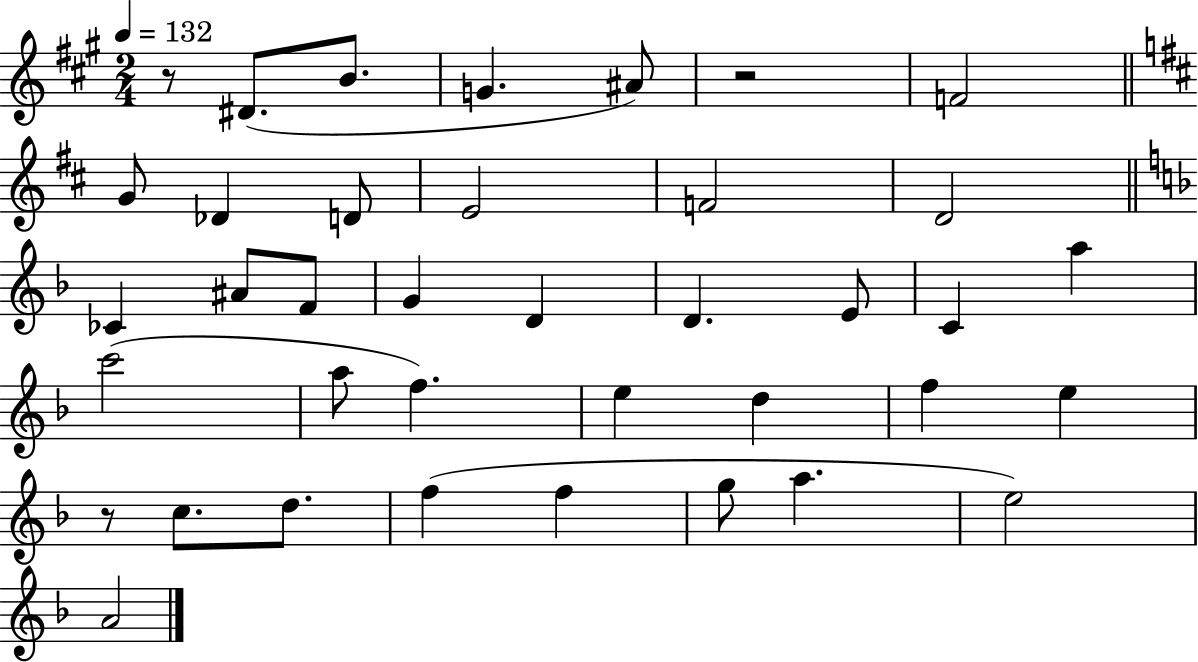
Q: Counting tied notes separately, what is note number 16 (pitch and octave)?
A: D4